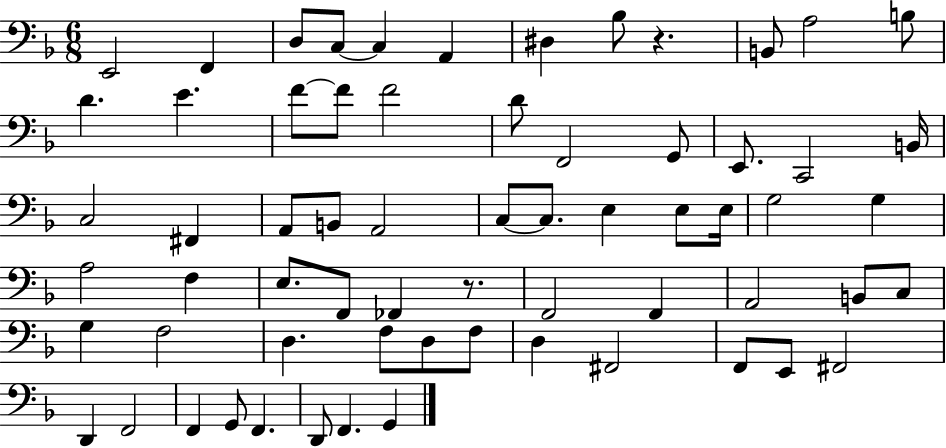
{
  \clef bass
  \numericTimeSignature
  \time 6/8
  \key f \major
  e,2 f,4 | d8 c8~ c4 a,4 | dis4 bes8 r4. | b,8 a2 b8 | \break d'4. e'4. | f'8~ f'8 f'2 | d'8 f,2 g,8 | e,8. c,2 b,16 | \break c2 fis,4 | a,8 b,8 a,2 | c8~ c8. e4 e8 e16 | g2 g4 | \break a2 f4 | e8. f,8 fes,4 r8. | f,2 f,4 | a,2 b,8 c8 | \break g4 f2 | d4. f8 d8 f8 | d4 fis,2 | f,8 e,8 fis,2 | \break d,4 f,2 | f,4 g,8 f,4. | d,8 f,4. g,4 | \bar "|."
}